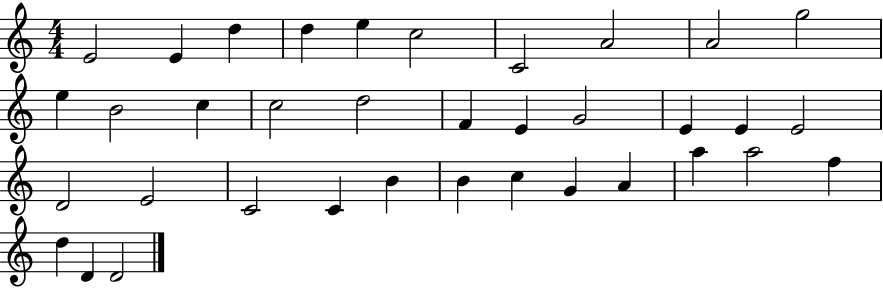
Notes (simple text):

E4/h E4/q D5/q D5/q E5/q C5/h C4/h A4/h A4/h G5/h E5/q B4/h C5/q C5/h D5/h F4/q E4/q G4/h E4/q E4/q E4/h D4/h E4/h C4/h C4/q B4/q B4/q C5/q G4/q A4/q A5/q A5/h F5/q D5/q D4/q D4/h